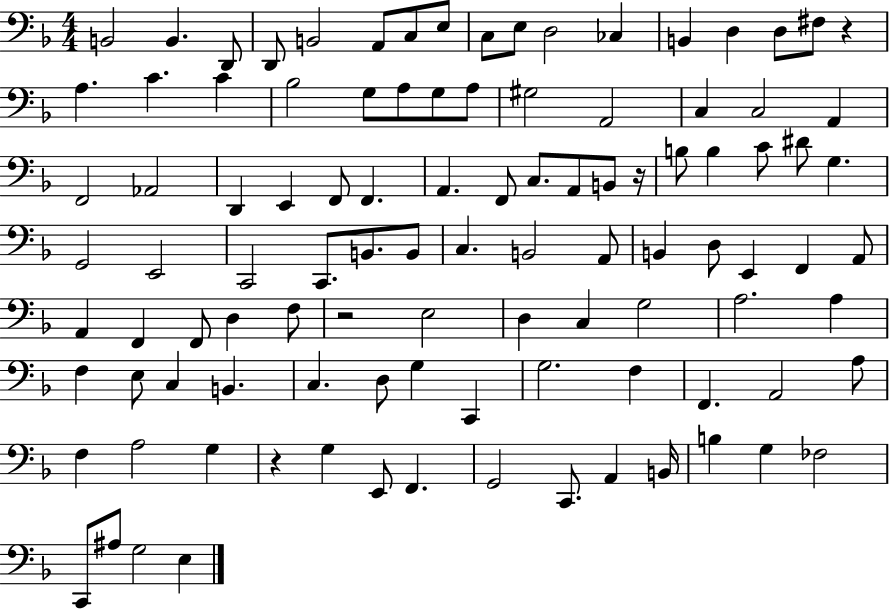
X:1
T:
M:4/4
L:1/8
K:F clef=bass
=B,,4 =B,,3 D,, | D,, =B,,4 A,, C, E, | C, E, D,4 _C,2 | =B,,2 D,2 D, ^F, z2 |
A,3 C3 C2 | B,4 G, A, G, A, | ^G,4 A,,4 | C,2 C,4 A,,2 |
F,,4 _A,,4 | D,,2 E,,2 F,, F,,3 | A,,3 F,, C,3/2 A,, =B,, z/2 | =B, =B,2 C ^D G,3 |
G,,4 E,,4 | C,,4 C,,3/2 =B,,3/2 =B,, | C,3 =B,,4 A,, | =B,,2 D, E,,2 F,,2 A,, |
A,,2 F,,2 F,, D,2 F, | z4 E,4 | D,2 C,2 G,4 | A,6 A,2 |
F,2 E, C,2 =B,,3 | C,3 D, G,2 C,,2 | G,6 F,2 | F,,3 A,,4 A, |
F,2 A,4 G,2 | z2 G,2 E,, F,,3 | G,,4 C,,3/2 A,,2 =B,,/2 | =B,2 G,2 _F,4 |
C,, ^A, G,4 E,2 |]